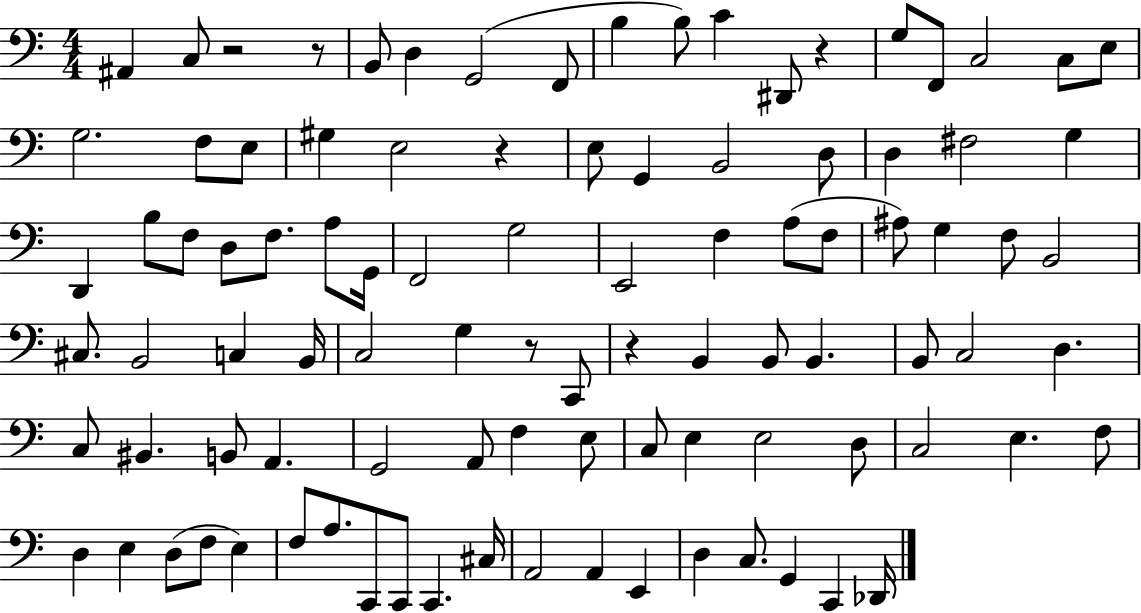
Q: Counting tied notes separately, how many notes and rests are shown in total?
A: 97